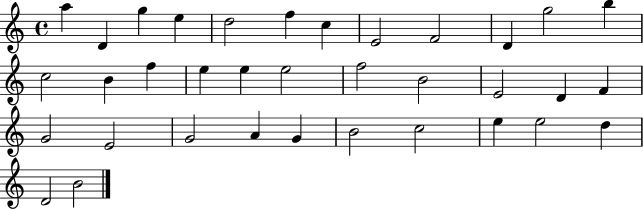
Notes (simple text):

A5/q D4/q G5/q E5/q D5/h F5/q C5/q E4/h F4/h D4/q G5/h B5/q C5/h B4/q F5/q E5/q E5/q E5/h F5/h B4/h E4/h D4/q F4/q G4/h E4/h G4/h A4/q G4/q B4/h C5/h E5/q E5/h D5/q D4/h B4/h